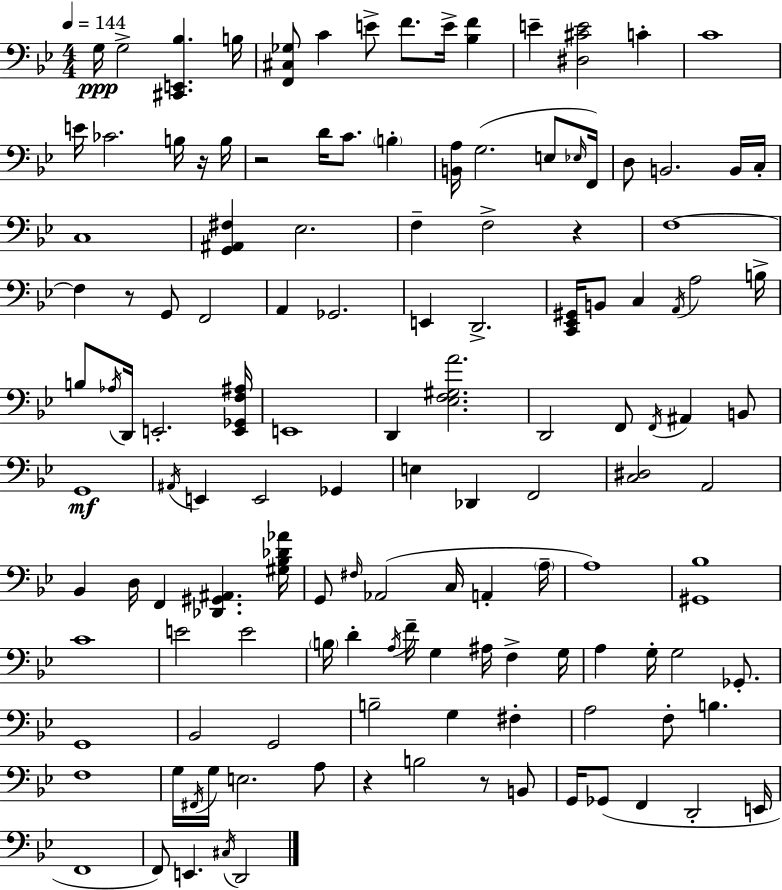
{
  \clef bass
  \numericTimeSignature
  \time 4/4
  \key g \minor
  \tempo 4 = 144
  g16\ppp g2-> <cis, e, bes>4. b16 | <f, cis ges>8 c'4 e'8-> f'8. e'16-> <bes f'>4 | e'4-- <dis cis' e'>2 c'4-. | c'1 | \break e'16 ces'2. b16 r16 b16 | r2 d'16 c'8. \parenthesize b4-. | <b, a>16 g2.( e8 \grace { ees16 }) f,16 | d8 b,2. b,16 c16-. | \break c1 | <g, ais, fis>4 ees2. | f4-- f2-> r4 | f1~ | \break f4 r8 g,8 f,2 | a,4 ges,2. | e,4 d,2.-> | <c, ees, gis,>16 b,8 c4 \acciaccatura { a,16 } a2 b16-> | \break b8 \acciaccatura { aes16 } d,16 e,2.-. <e, ges, f ais>16 | e,1 | d,4 <ees f gis a'>2. | d,2 f,8 \acciaccatura { f,16 } ais,4 b,8 | \break g,1\mf | \acciaccatura { ais,16 } e,4 e,2 ges,4 | e4 des,4 f,2 | <c dis>2 a,2 | \break bes,4 d16 f,4 <des, gis, ais,>4. <gis bes des' aes'>16 | g,8 \grace { fis16 } aes,2( c16 a,4-. \parenthesize a16-- | a1) | <gis, bes>1 | \break c'1 | e'2 e'2 | \parenthesize b16 d'4-. \acciaccatura { a16 } f'16-- g4 ais16 f4-> g16 | a4 g16-. g2 ges,8.-. | \break g,1 | bes,2 g,2 | b2-- g4 fis4-. | a2 f8-. b4. | \break f1 | g16 \acciaccatura { fis,16 } g16 e2. a8 | r4 b2 r8 b,8 | g,16 ges,8( f,4 d,2-. e,16 | \break f,1 | f,8) e,4. \acciaccatura { cis16 } d,2 | \bar "|."
}